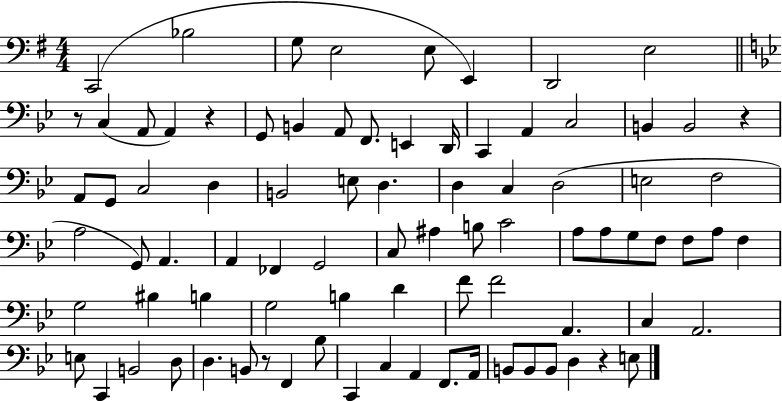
X:1
T:
M:4/4
L:1/8
K:G clef=bass
(C,,4 _B,4 | G, E,4 E, E,,2) | D,,4 E,4 ||
K:Bb clef=bass
z (C,2 A,, A,,2) z2 | G,, =B,,2 A,, F,,3/2 =E,,2 D,,/2 | C,,2 A,,2 C,4 | =B,,2 =B,,4 z2 |
A,, G,, C,4 D,2 | =B,,4 =E, D,3 | D,2 C,2 (D,4 | =E,4 F,4 |
A,4 G,,) A,,3 | A,,2 _F,,2 G,,4 | C, ^A,2 =B, C4 | A, A, G, F, F, A, F,2 |
G,4 ^B,2 =B,2 | G,4 =B,2 D2 | F F4 A,,3 | C,2 A,,6 |
=E, C,,2 =B,,4 D, | D,3 =B,, z F,,2 _B, | C,,2 C,2 A,,2 F,,3/2 A,,/2 | =B,, =B,, =B,, D,2 z2 =E, |]